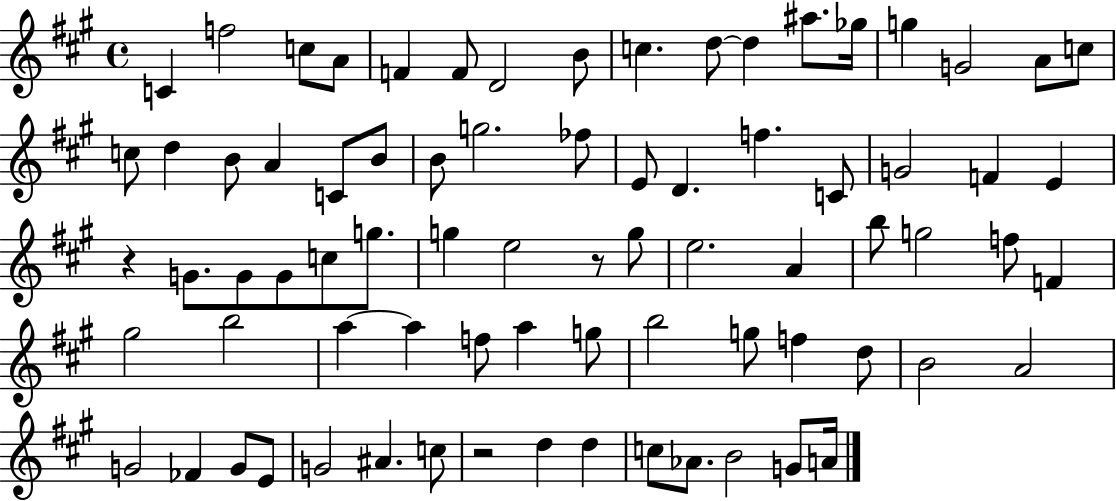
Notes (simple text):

C4/q F5/h C5/e A4/e F4/q F4/e D4/h B4/e C5/q. D5/e D5/q A#5/e. Gb5/s G5/q G4/h A4/e C5/e C5/e D5/q B4/e A4/q C4/e B4/e B4/e G5/h. Fb5/e E4/e D4/q. F5/q. C4/e G4/h F4/q E4/q R/q G4/e. G4/e G4/e C5/e G5/e. G5/q E5/h R/e G5/e E5/h. A4/q B5/e G5/h F5/e F4/q G#5/h B5/h A5/q A5/q F5/e A5/q G5/e B5/h G5/e F5/q D5/e B4/h A4/h G4/h Fb4/q G4/e E4/e G4/h A#4/q. C5/e R/h D5/q D5/q C5/e Ab4/e. B4/h G4/e A4/s